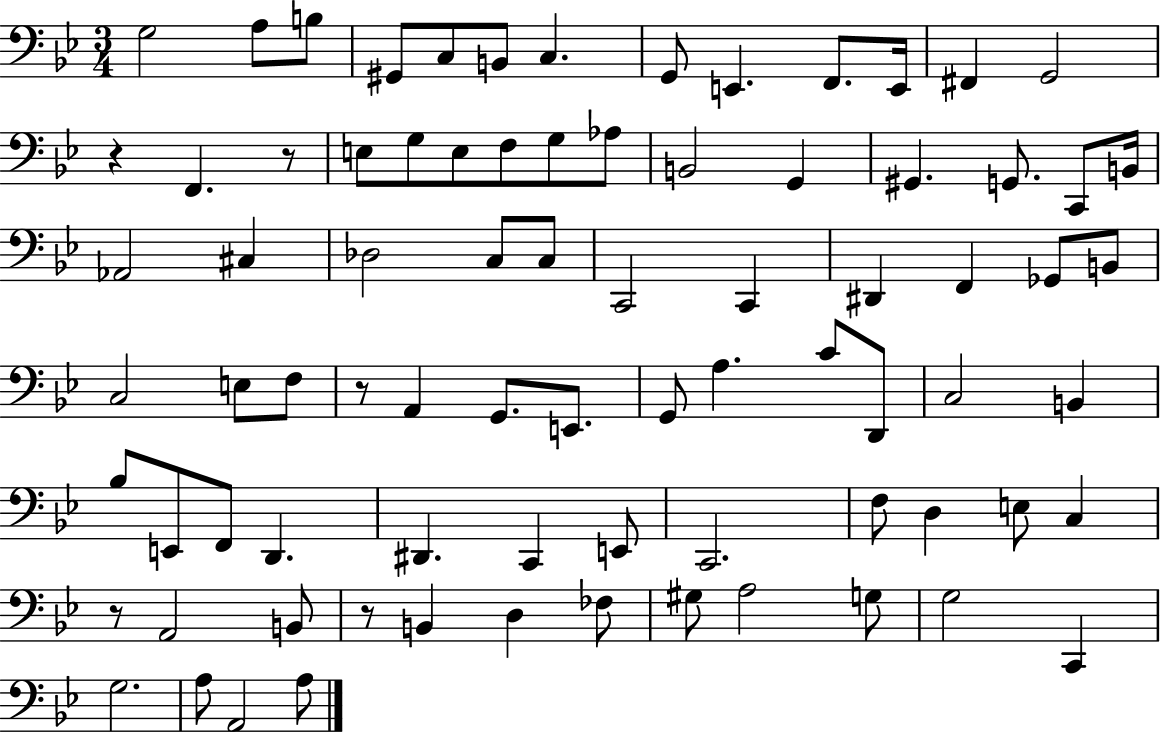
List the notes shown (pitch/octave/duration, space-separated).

G3/h A3/e B3/e G#2/e C3/e B2/e C3/q. G2/e E2/q. F2/e. E2/s F#2/q G2/h R/q F2/q. R/e E3/e G3/e E3/e F3/e G3/e Ab3/e B2/h G2/q G#2/q. G2/e. C2/e B2/s Ab2/h C#3/q Db3/h C3/e C3/e C2/h C2/q D#2/q F2/q Gb2/e B2/e C3/h E3/e F3/e R/e A2/q G2/e. E2/e. G2/e A3/q. C4/e D2/e C3/h B2/q Bb3/e E2/e F2/e D2/q. D#2/q. C2/q E2/e C2/h. F3/e D3/q E3/e C3/q R/e A2/h B2/e R/e B2/q D3/q Fb3/e G#3/e A3/h G3/e G3/h C2/q G3/h. A3/e A2/h A3/e